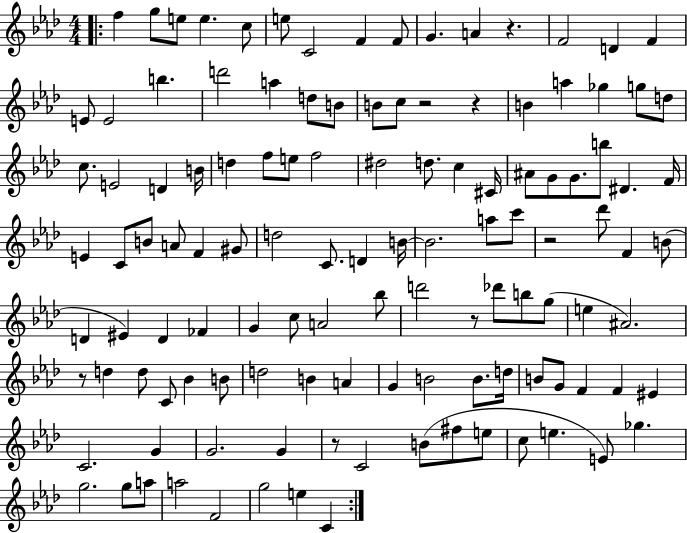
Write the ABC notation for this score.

X:1
T:
M:4/4
L:1/8
K:Ab
|: f2 g =e =e3 c | =e C4 F2 F | G3 =A2 z3 | F4 =D2 F2 |
=E =E4 =b3 | =d'4 =a2 =d =B | =B c z4 z2 | =B2 =a2 _g2 =g =d |
c3/2 =E4 =D2 =B/2 | =d2 f =e f4 | ^d4 =d3/2 c2 ^C/2 | ^A G G3/2 =b ^D3 F/2 |
=E2 C =B =A F2 ^G | =d4 C3/2 =D2 =B/2- | =B6 =a c' | z4 d' F2 (=B |
=D2 ^E2) =D2 _F2 | G2 c =A4 b | =d'4 z _d' =b (g | =e2 ^A6) |
z =d2 =d C B2 =B | =d4 =B2 =A2 | G2 =B4 =B3/2 =d/2 | =B G F2 F2 ^E2 |
C6 G2 | G6 G2 | z C4 (=B ^f =e | c =e3 =E) _g3 |
g6 g =a | =a4 F4 | g4 =e2 C2 :|